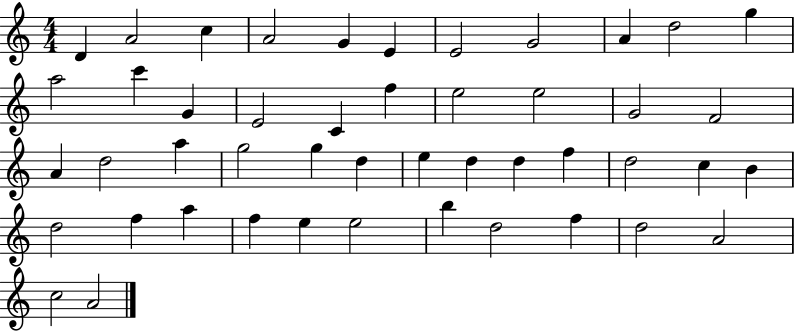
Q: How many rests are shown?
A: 0